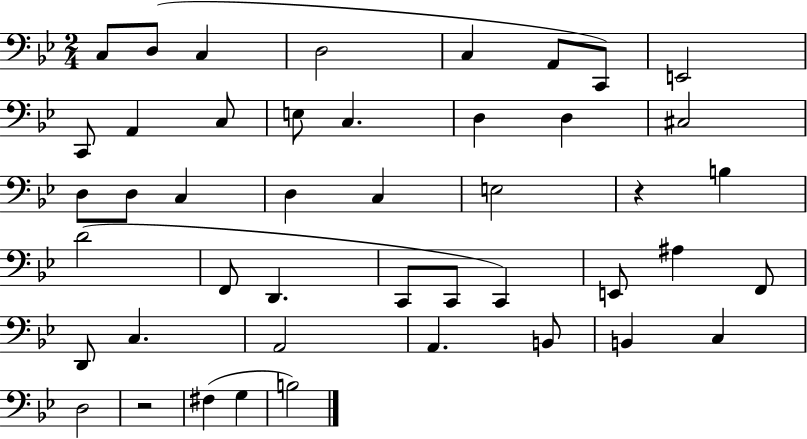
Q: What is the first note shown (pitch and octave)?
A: C3